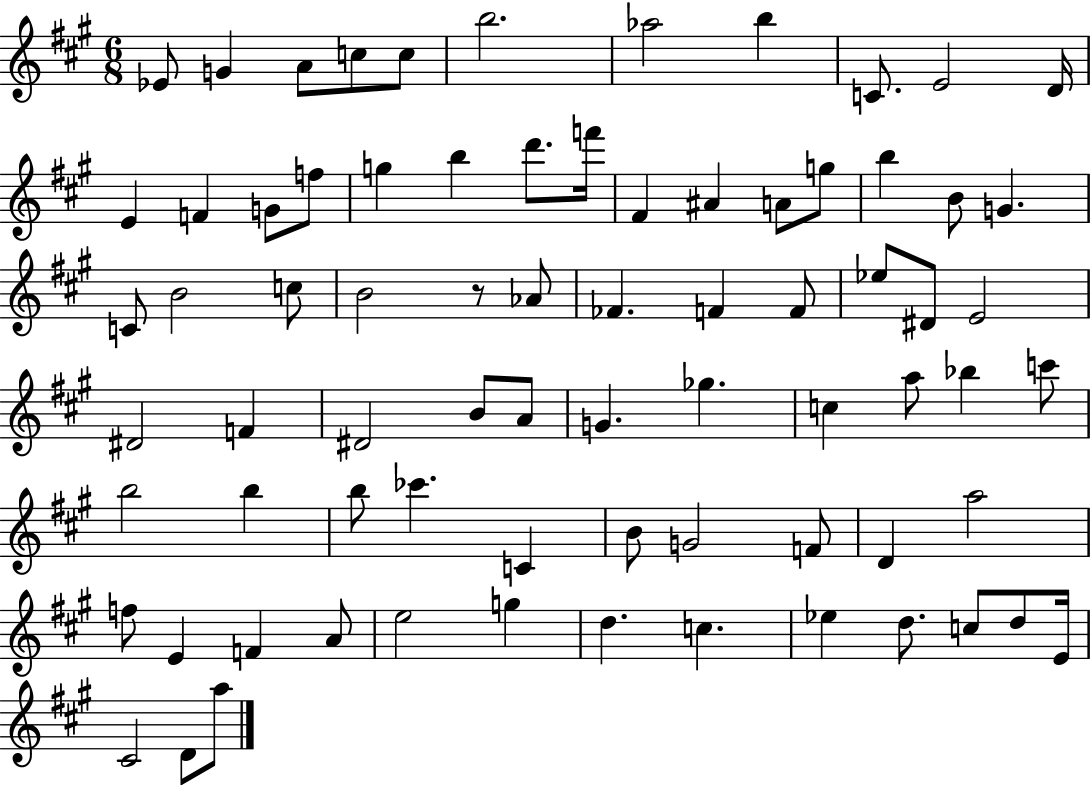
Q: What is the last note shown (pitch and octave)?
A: A5